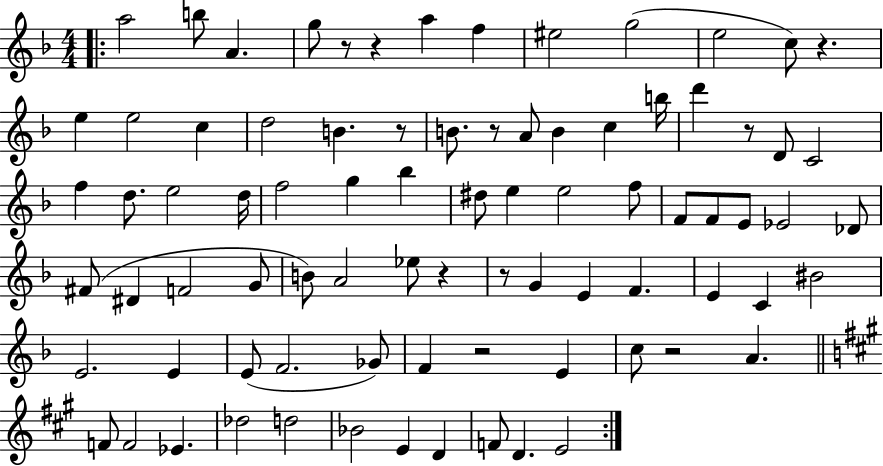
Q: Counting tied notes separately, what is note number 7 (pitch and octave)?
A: E#5